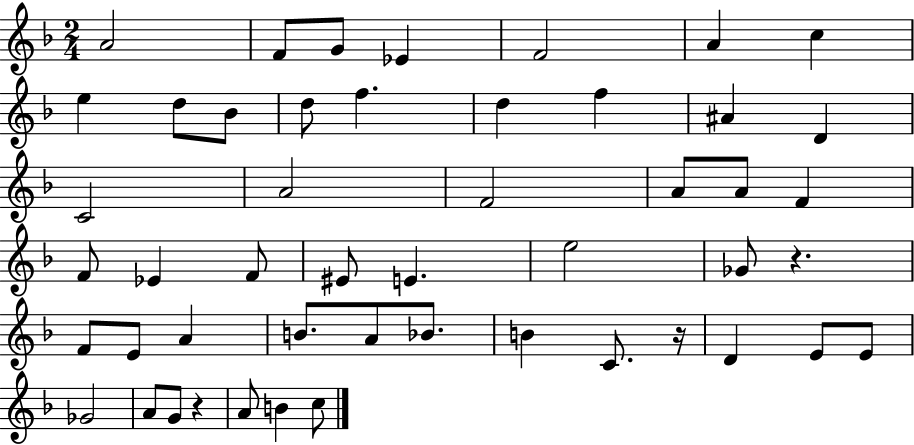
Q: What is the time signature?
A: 2/4